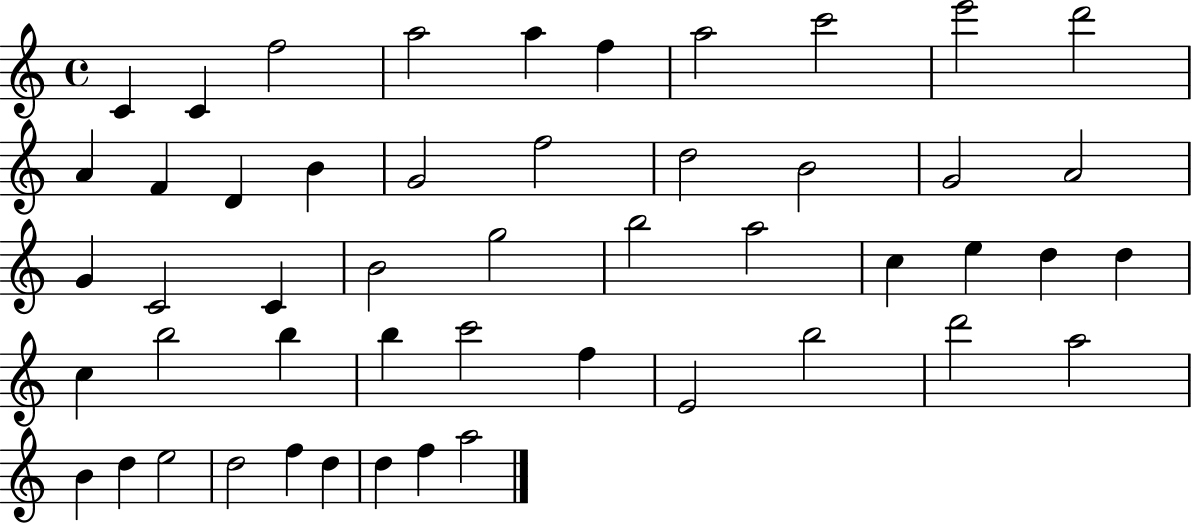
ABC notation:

X:1
T:
M:C
L:1/8
K:C
C2 C2 f4 | a4 a2 f2 | a4 c'4 | e'4 d'4 |
A2 F2 D2 B2 | G4 f4 | d4 B4 | G4 A4 |
G2 C4 C2 | B4 g4 | b4 a4 | c2 e2 d2 d2 |
c2 b4 b2 | b2 c'4 f2 | E4 b4 | d'4 a4 |
B2 d2 e4 | d4 f2 d2 | d2 f2 a4 |]